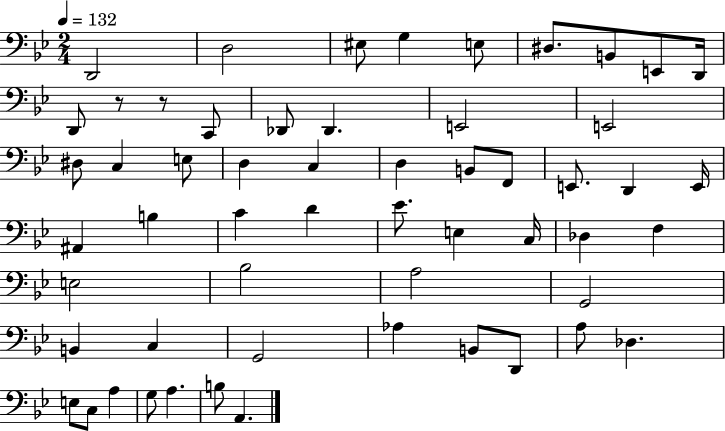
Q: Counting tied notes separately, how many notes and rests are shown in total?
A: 56